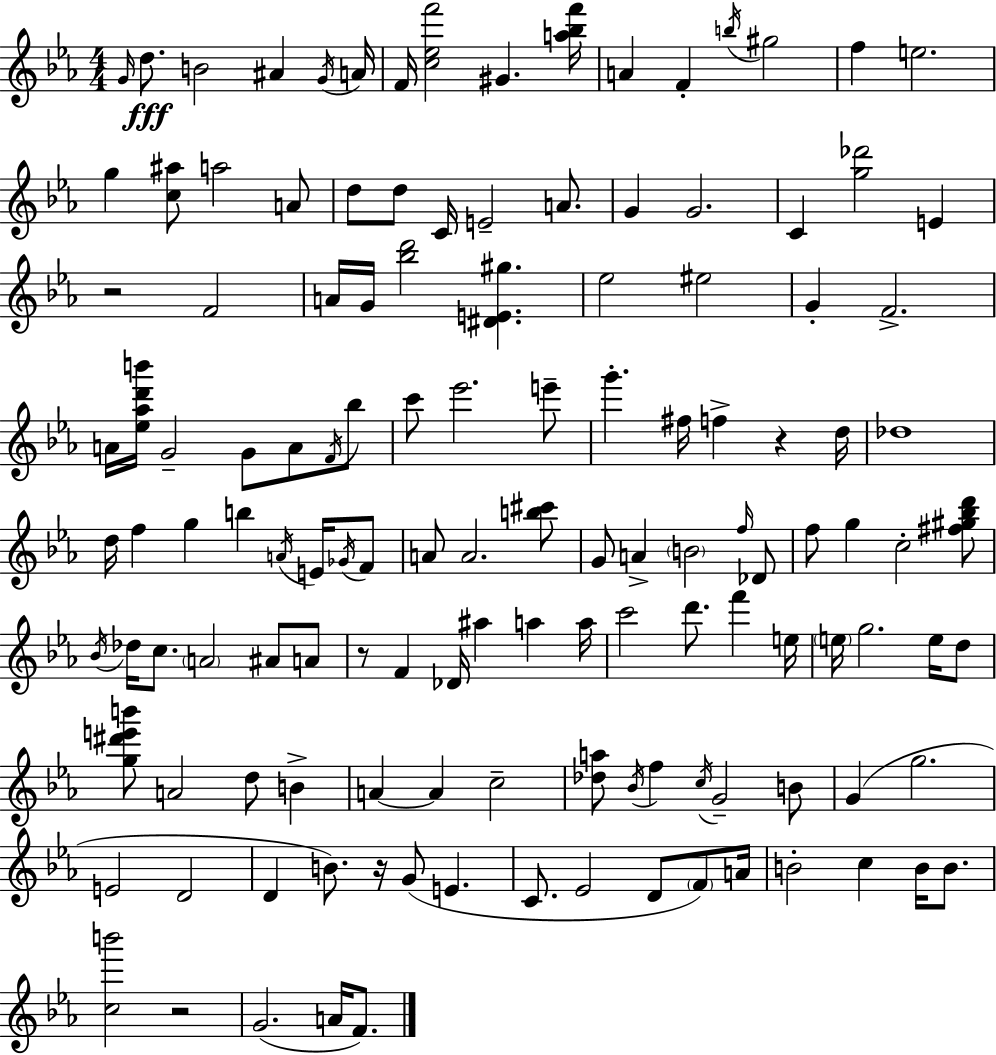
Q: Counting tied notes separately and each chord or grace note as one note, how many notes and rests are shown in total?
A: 132